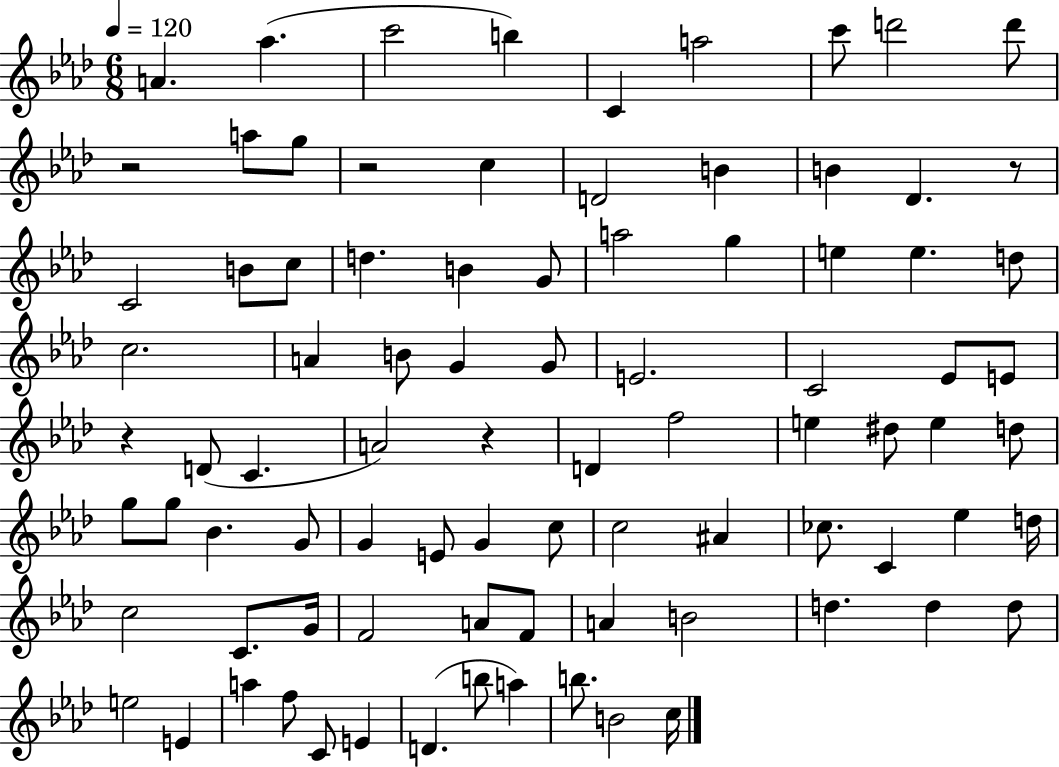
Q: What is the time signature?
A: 6/8